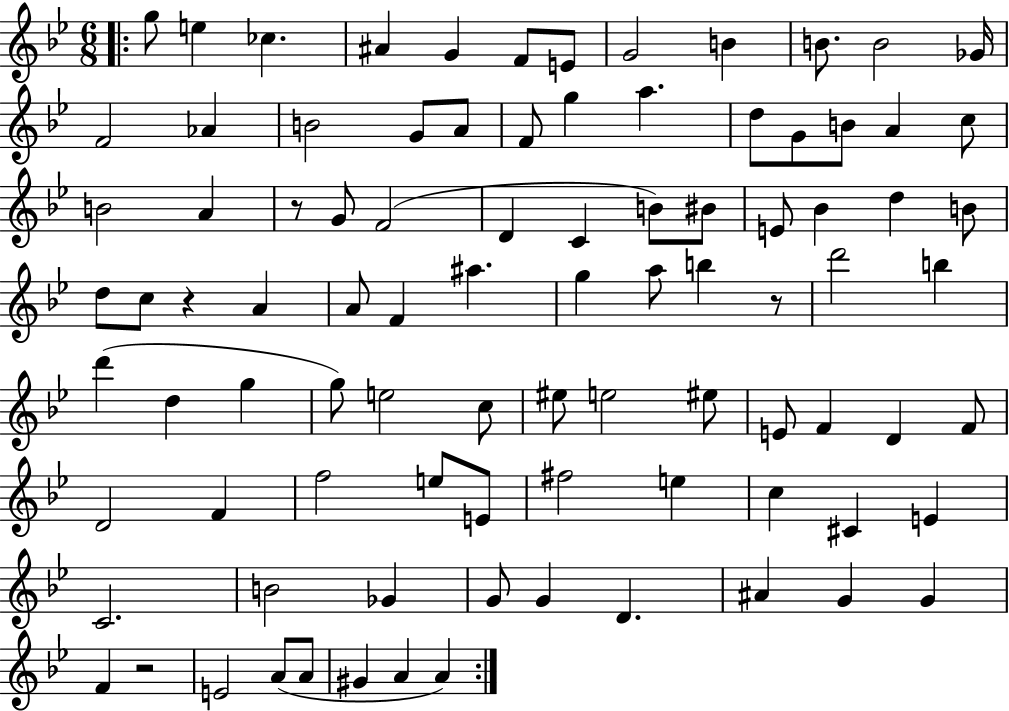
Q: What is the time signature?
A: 6/8